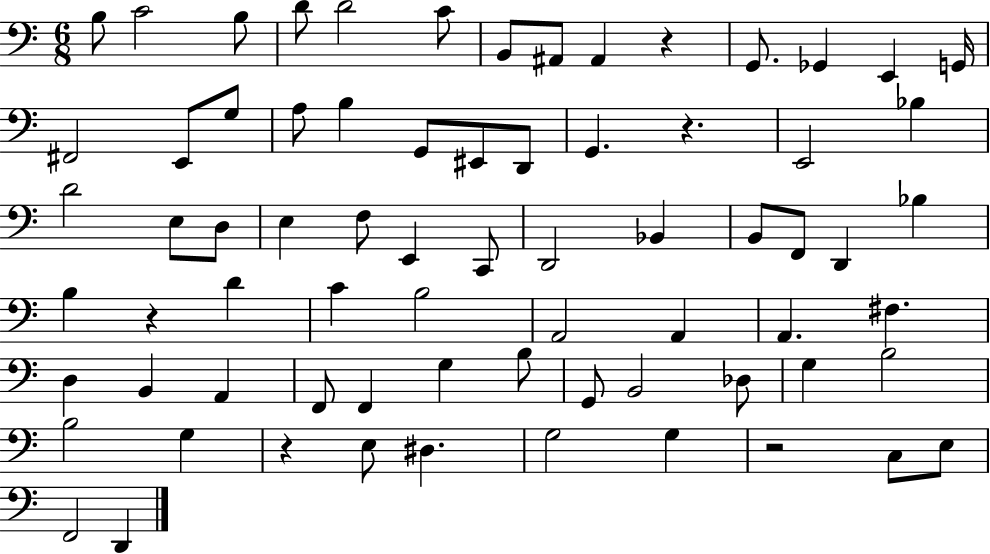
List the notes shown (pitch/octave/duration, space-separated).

B3/e C4/h B3/e D4/e D4/h C4/e B2/e A#2/e A#2/q R/q G2/e. Gb2/q E2/q G2/s F#2/h E2/e G3/e A3/e B3/q G2/e E#2/e D2/e G2/q. R/q. E2/h Bb3/q D4/h E3/e D3/e E3/q F3/e E2/q C2/e D2/h Bb2/q B2/e F2/e D2/q Bb3/q B3/q R/q D4/q C4/q B3/h A2/h A2/q A2/q. F#3/q. D3/q B2/q A2/q F2/e F2/q G3/q B3/e G2/e B2/h Db3/e G3/q B3/h B3/h G3/q R/q E3/e D#3/q. G3/h G3/q R/h C3/e E3/e F2/h D2/q